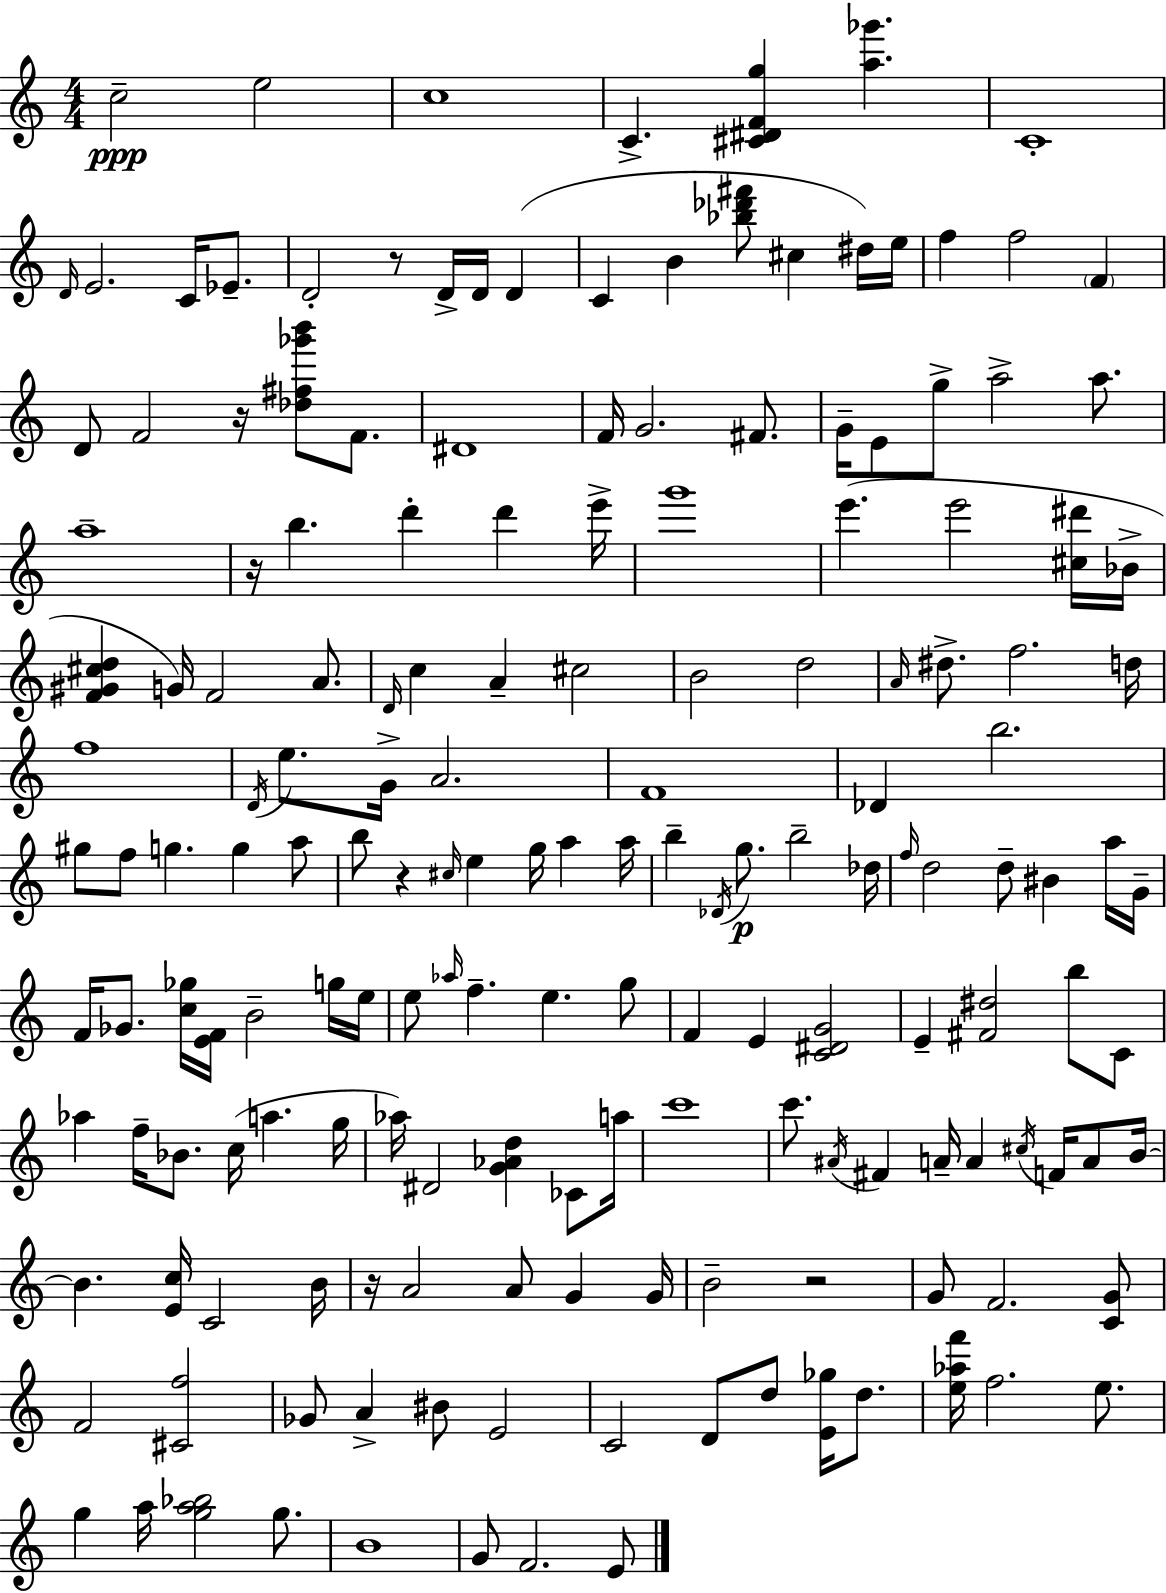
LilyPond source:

{
  \clef treble
  \numericTimeSignature
  \time 4/4
  \key a \minor
  c''2--\ppp e''2 | c''1 | c'4.-> <cis' dis' f' g''>4 <a'' ges'''>4. | c'1-. | \break \grace { d'16 } e'2. c'16 ees'8.-- | d'2-. r8 d'16-> d'16 d'4( | c'4 b'4 <bes'' des''' fis'''>8 cis''4 dis''16) e''16 | f''4 f''2 \parenthesize f'4 | \break d'8 f'2 r16 <des'' fis'' ges''' b'''>8 f'8. | dis'1 | f'16 g'2. fis'8. | g'16-- e'8 g''8-> a''2-> a''8. | \break a''1-- | r16 b''4. d'''4-. d'''4 e'''16-> | g'''1 | e'''4.( e'''2 <cis'' dis'''>16 bes'16-> | \break <f' gis' cis'' d''>4 g'16) f'2 a'8. | \grace { d'16 } c''4 a'4-- cis''2 | b'2 d''2 | \grace { a'16 } dis''8.-> f''2. d''16 | \break f''1 | \acciaccatura { d'16 } e''8. g'16-> a'2. | f'1 | des'4 b''2. | \break gis''8 f''8 g''4. g''4 a''8 | b''8 r4 \grace { cis''16 } e''4 g''16 a''4 a''16 | b''4-- \acciaccatura { des'16 }\p g''8. b''2-- des''16 | \grace { f''16 } d''2 d''8-- bis'4 a''16 g'16-- | \break f'16 ges'8. <c'' ges''>16 <e' f'>16 b'2-- g''16 e''16 | e''8 \grace { aes''16 } f''4.-- e''4. g''8 | f'4 e'4 <c' dis' g'>2 | e'4-- <fis' dis''>2 b''8 c'8 | \break aes''4 f''16-- bes'8. c''16( a''4. g''16 | aes''16) dis'2 <g' aes' d''>4 ces'8 a''16 | c'''1 | c'''8. \acciaccatura { ais'16 } fis'4 a'16-- a'4 \acciaccatura { cis''16 } f'16 a'8 b'16~ | \break b'4. <e' c''>16 c'2 b'16 | r16 a'2 a'8 g'4 g'16 | b'2-- r2 | g'8 f'2. <c' g'>8 | \break f'2 <cis' f''>2 | ges'8 a'4-> bis'8 e'2 | c'2 d'8 d''8 <e' ges''>16 d''8. | <e'' aes'' f'''>16 f''2. e''8. | \break g''4 a''16 <g'' a'' bes''>2 g''8. | b'1 | g'8 f'2. e'8 | \bar "|."
}